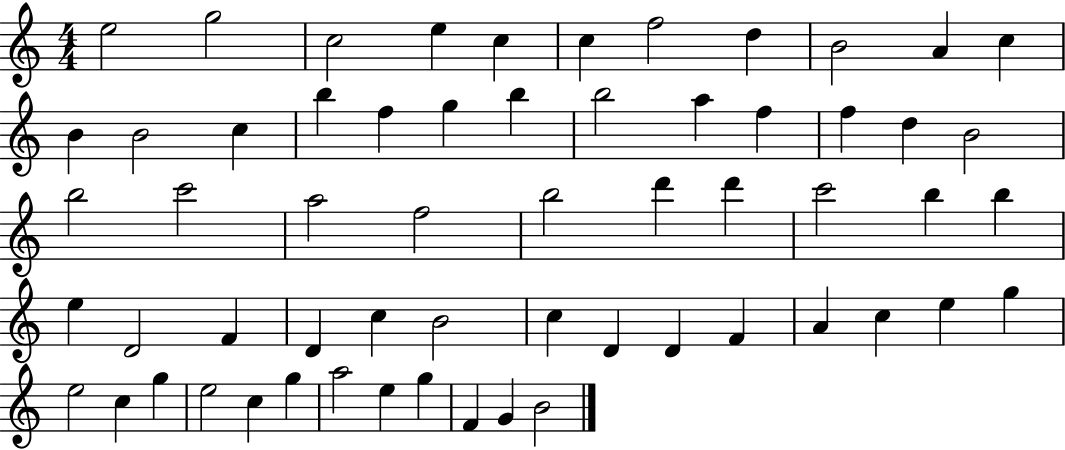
E5/h G5/h C5/h E5/q C5/q C5/q F5/h D5/q B4/h A4/q C5/q B4/q B4/h C5/q B5/q F5/q G5/q B5/q B5/h A5/q F5/q F5/q D5/q B4/h B5/h C6/h A5/h F5/h B5/h D6/q D6/q C6/h B5/q B5/q E5/q D4/h F4/q D4/q C5/q B4/h C5/q D4/q D4/q F4/q A4/q C5/q E5/q G5/q E5/h C5/q G5/q E5/h C5/q G5/q A5/h E5/q G5/q F4/q G4/q B4/h